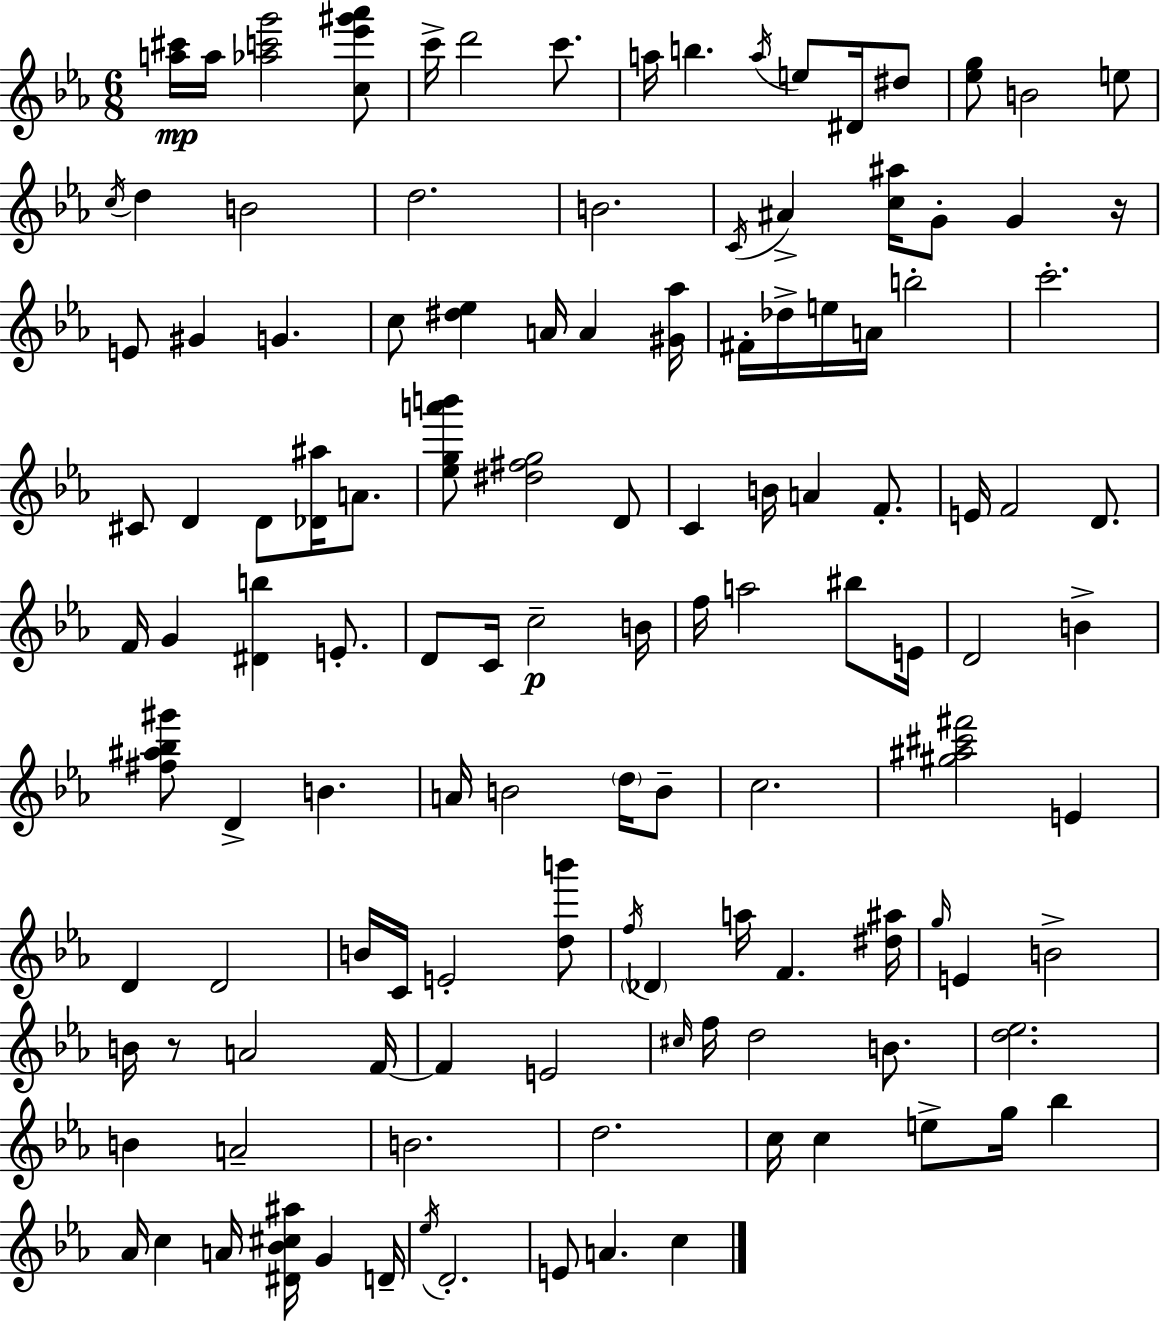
{
  \clef treble
  \numericTimeSignature
  \time 6/8
  \key c \minor
  <a'' cis'''>16\mp a''16 <aes'' c''' g'''>2 <c'' ees''' gis''' aes'''>8 | c'''16-> d'''2 c'''8. | a''16 b''4. \acciaccatura { a''16 } e''8 dis'16 dis''8 | <ees'' g''>8 b'2 e''8 | \break \acciaccatura { c''16 } d''4 b'2 | d''2. | b'2. | \acciaccatura { c'16 } ais'4-> <c'' ais''>16 g'8-. g'4 r16 | \break e'8 gis'4 g'4. | c''8 <dis'' ees''>4 a'16 a'4 <gis' aes''>16 | fis'16-. des''16-> e''16 a'16 b''2-. | c'''2.-. | \break cis'8 d'4 d'8 <des' ais''>16 a'8. | <ees'' g'' a''' b'''>8 <dis'' fis'' g''>2 d'8 | c'4 b'16 a'4 f'8.-. | e'16 f'2 d'8. | \break f'16 g'4 <dis' b''>4 e'8.-. | d'8 c'16 c''2--\p b'16 | f''16 a''2 bis''8 e'16 | d'2 b'4-> | \break <fis'' ais'' bes'' gis'''>8 d'4-> b'4. | a'16 b'2 \parenthesize d''16 b'8-- | c''2. | <gis'' ais'' cis''' fis'''>2 e'4 | \break d'4 d'2 | b'16 c'16 e'2-. <d'' b'''>8 | \acciaccatura { f''16 } \parenthesize des'4 a''16 f'4. <dis'' ais''>16 | \grace { g''16 } e'4 b'2-> | \break b'16 r8 a'2 f'16~ | f'4 e'2 | \grace { cis''16 } f''16 d''2 b'8. | <d'' ees''>2. | \break b'4 a'2-- | b'2. | d''2. | c''16 c''4 e''8-> g''16 bes''4 | \break aes'16 c''4 a'16 <dis' bes' cis'' ais''>16 g'4 d'16-- | \acciaccatura { ees''16 } d'2.-. | e'8 a'4. c''4 | \bar "|."
}